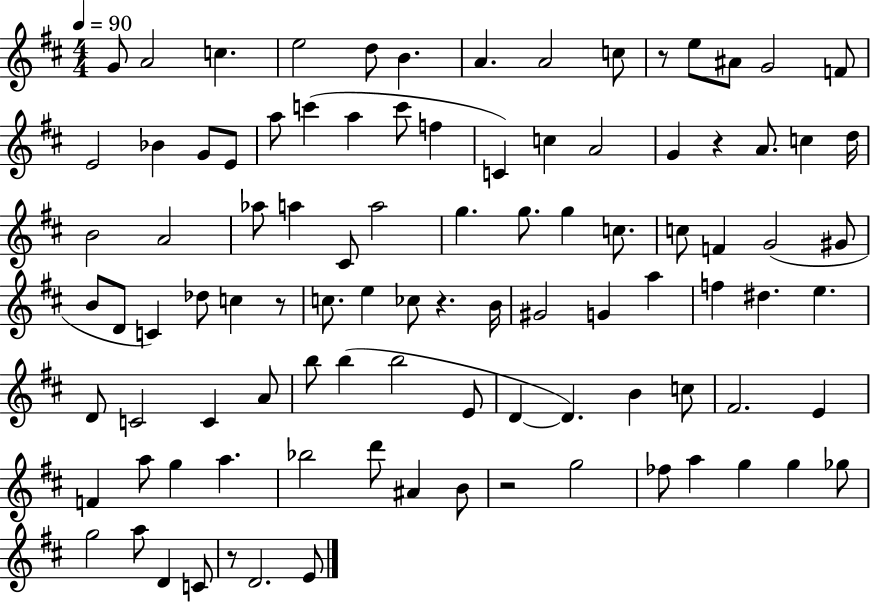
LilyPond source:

{
  \clef treble
  \numericTimeSignature
  \time 4/4
  \key d \major
  \tempo 4 = 90
  g'8 a'2 c''4. | e''2 d''8 b'4. | a'4. a'2 c''8 | r8 e''8 ais'8 g'2 f'8 | \break e'2 bes'4 g'8 e'8 | a''8 c'''4( a''4 c'''8 f''4 | c'4) c''4 a'2 | g'4 r4 a'8. c''4 d''16 | \break b'2 a'2 | aes''8 a''4 cis'8 a''2 | g''4. g''8. g''4 c''8. | c''8 f'4 g'2( gis'8 | \break b'8 d'8 c'4) des''8 c''4 r8 | c''8. e''4 ces''8 r4. b'16 | gis'2 g'4 a''4 | f''4 dis''4. e''4. | \break d'8 c'2 c'4 a'8 | b''8 b''4( b''2 e'8 | d'4~ d'4.) b'4 c''8 | fis'2. e'4 | \break f'4 a''8 g''4 a''4. | bes''2 d'''8 ais'4 b'8 | r2 g''2 | fes''8 a''4 g''4 g''4 ges''8 | \break g''2 a''8 d'4 c'8 | r8 d'2. e'8 | \bar "|."
}